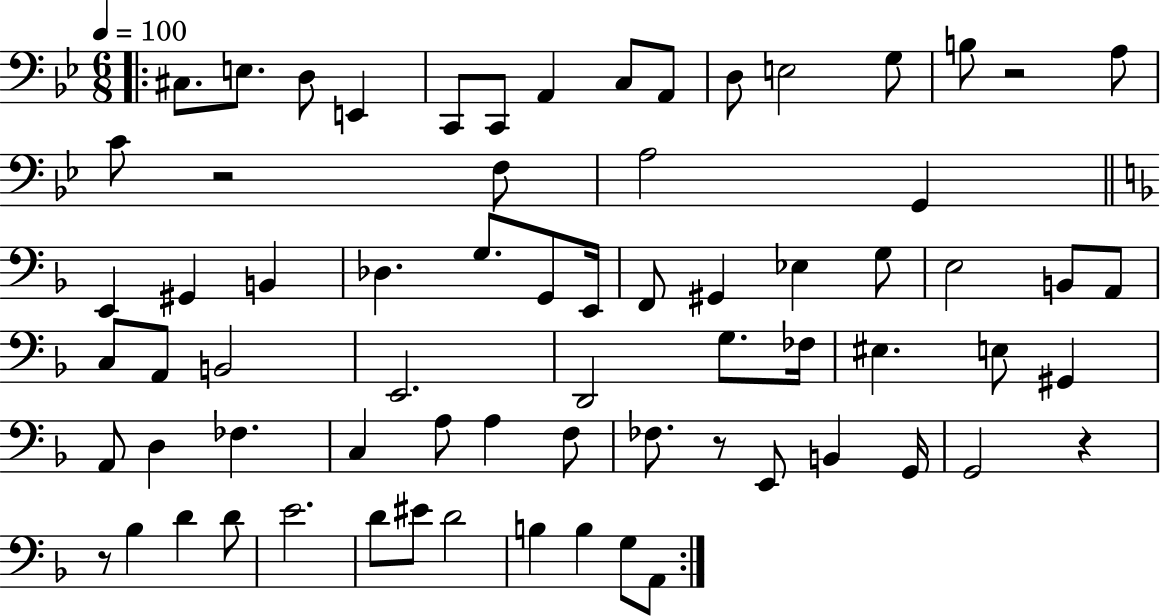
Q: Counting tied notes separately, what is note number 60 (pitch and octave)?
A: E#4